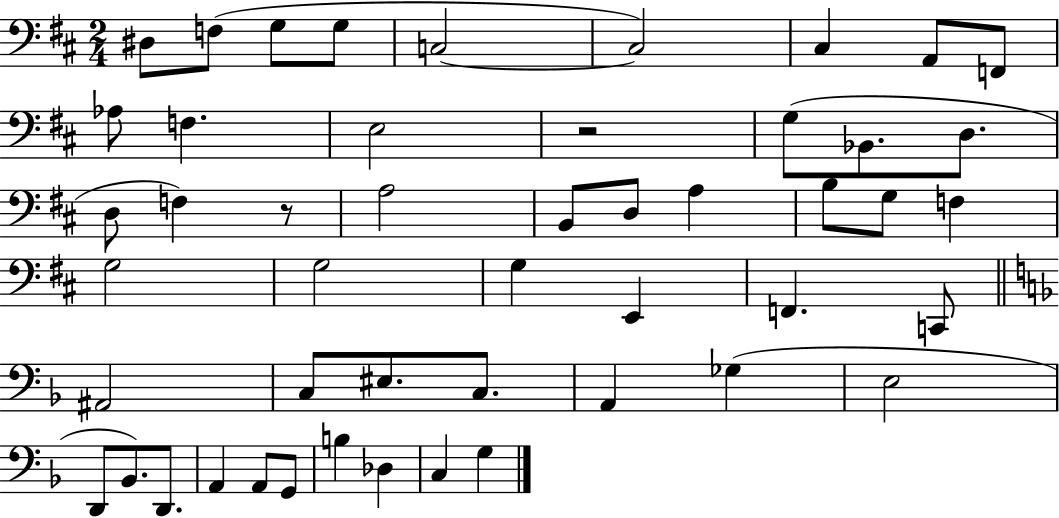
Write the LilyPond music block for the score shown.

{
  \clef bass
  \numericTimeSignature
  \time 2/4
  \key d \major
  dis8 f8( g8 g8 | c2~ | c2) | cis4 a,8 f,8 | \break aes8 f4. | e2 | r2 | g8( bes,8. d8. | \break d8 f4) r8 | a2 | b,8 d8 a4 | b8 g8 f4 | \break g2 | g2 | g4 e,4 | f,4. c,8 | \break \bar "||" \break \key d \minor ais,2 | c8 eis8. c8. | a,4 ges4( | e2 | \break d,8 bes,8.) d,8. | a,4 a,8 g,8 | b4 des4 | c4 g4 | \break \bar "|."
}